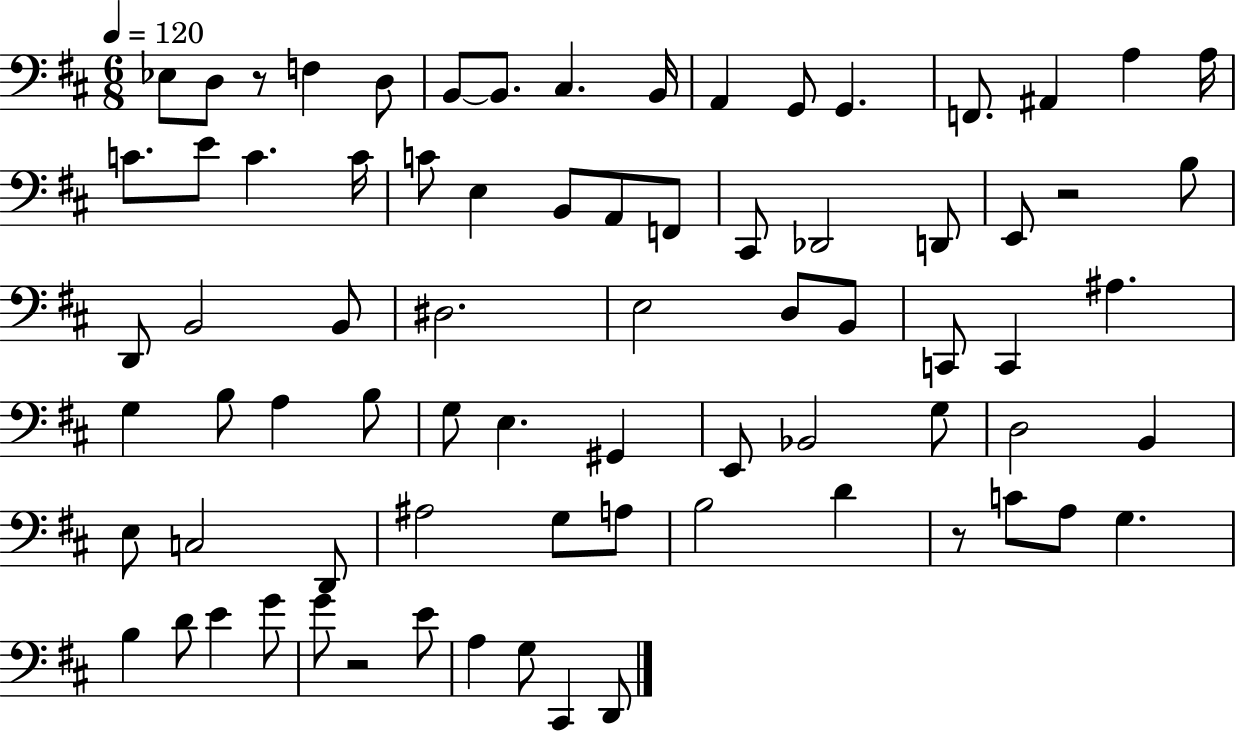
X:1
T:
M:6/8
L:1/8
Q:1/4=120
K:D clef=bass
_E, D, z =F,2 D, | B,,- B,,3/2 C,3 B,,/2 | A,,2 G,, G,,3 | =F,,3/2 ^A,,2 =A,2 =A,/2 |
=C3/2 E =C3 =C/2 | =C E,2 B,, A,, =F,, | C,, _D,,4 =D,, | E,, z4 B, |
D,, B,,4 B,, | ^D,6 | E,4 D, B,, | =C,, =C,,2 ^A,3 |
G,2 B, A,2 B, | G, E,3 ^G,,2 | E,, _B,,4 G, | D,4 B,,2 |
E, =C,4 D,, | ^A,4 G, =A, | B,4 D2 | z =C A, G,3 |
B,2 D E2 G | G z4 E | A,2 G, C,,2 D,, |]